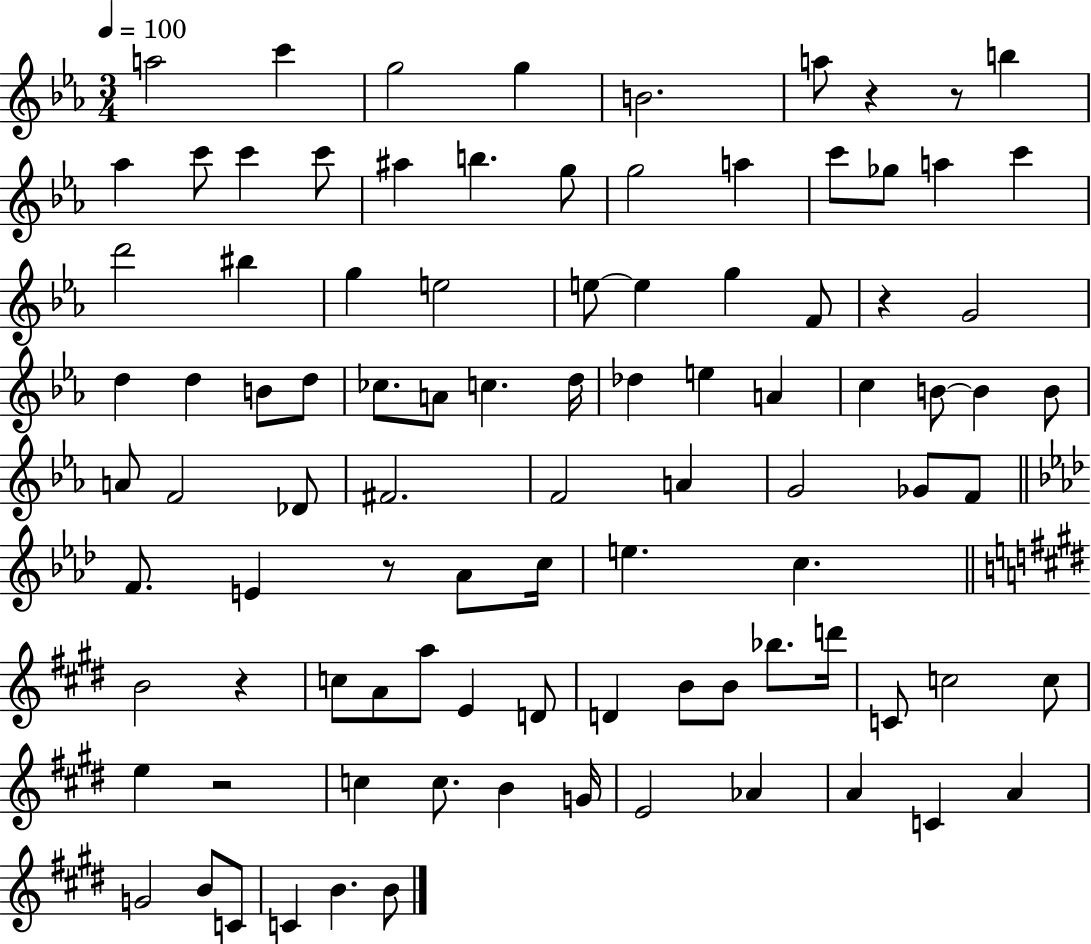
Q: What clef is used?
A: treble